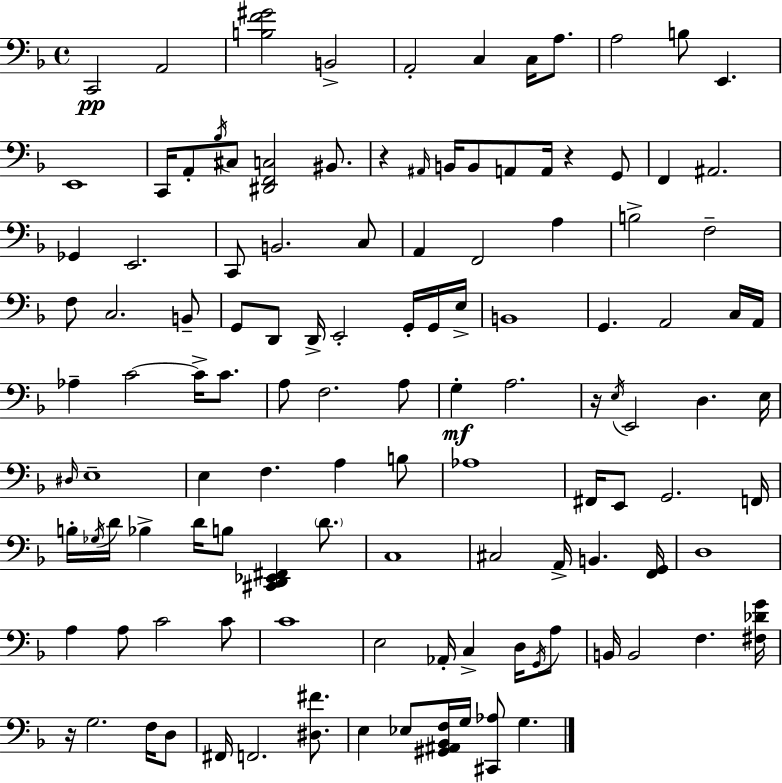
{
  \clef bass
  \time 4/4
  \defaultTimeSignature
  \key d \minor
  c,2\pp a,2 | <b f' gis'>2 b,2-> | a,2-. c4 c16 a8. | a2 b8 e,4. | \break e,1 | c,16 a,8-. \acciaccatura { bes16 } cis8 <dis, f, c>2 bis,8. | r4 \grace { ais,16 } b,16 b,8 a,8 a,16 r4 g,8 | f,4 ais,2. | \break ges,4 e,2. | c,8 b,2. c8 | a,4 f,2 a4 | b2-> f2-- | \break f8 c2. b,8-- | g,8 d,8 d,16-> e,2-. g,16-. g,16 e16-> | b,1 | g,4. a,2 c16 a,16 | \break aes4-- c'2~ c'16-> c'8. | a8 f2. a8 | g4-.\mf a2. | r16 \acciaccatura { e16 } e,2 d4. e16 | \break \grace { dis16 } e1-- | e4 f4. a4 b8 | aes1 | fis,16 e,8 g,2. f,16 | \break b16-. \acciaccatura { ges16 } d'16 bes4-> d'16 b8 <cis, d, ees, fis,>4 \parenthesize d'8. | c1 | cis2 a,16-> b,4. <f, g,>16 | d1 | \break a4 a8 c'2 c'8 | c'1 | e2 aes,16-. c4-> d16 \acciaccatura { g,16 } a8 | b,16 b,2 f4. <fis des' g'>16 | \break r16 g2. f16 d8 | fis,16 f,2. <dis fis'>8. | e4 ees8 <gis, ais, bes, f>16 g16 <cis, aes>8 g4. | \bar "|."
}